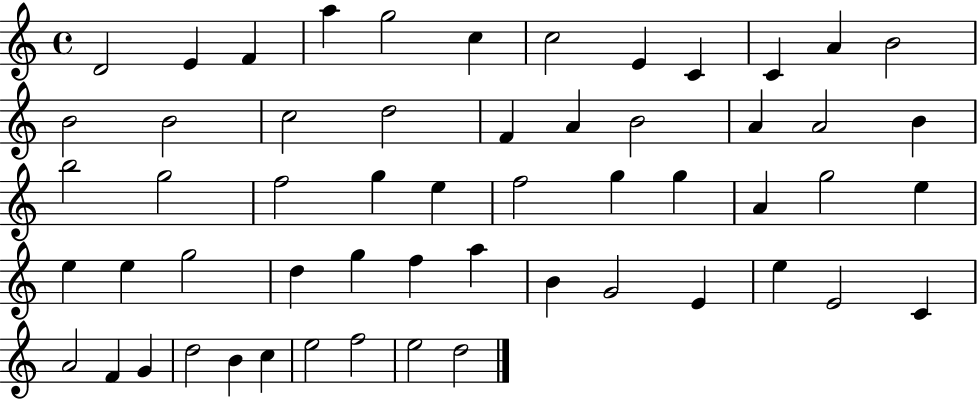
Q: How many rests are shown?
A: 0